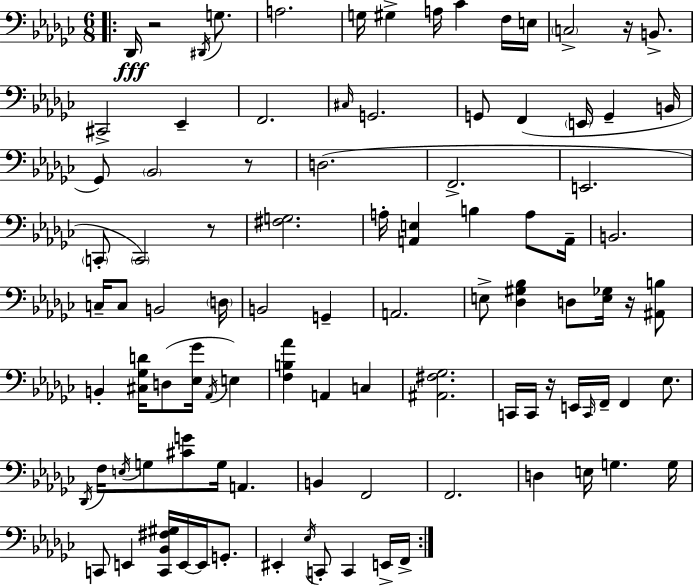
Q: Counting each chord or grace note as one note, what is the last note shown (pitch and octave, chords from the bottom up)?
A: F2